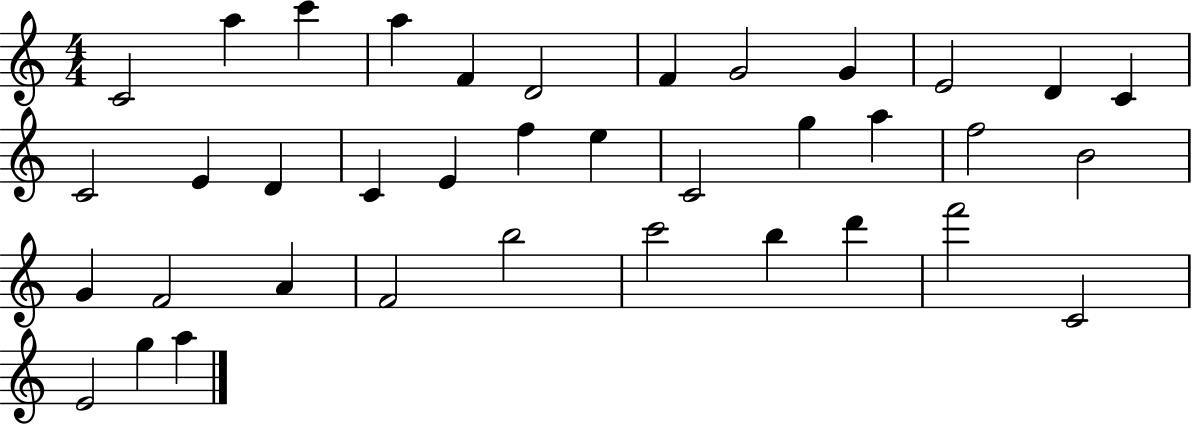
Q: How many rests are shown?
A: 0